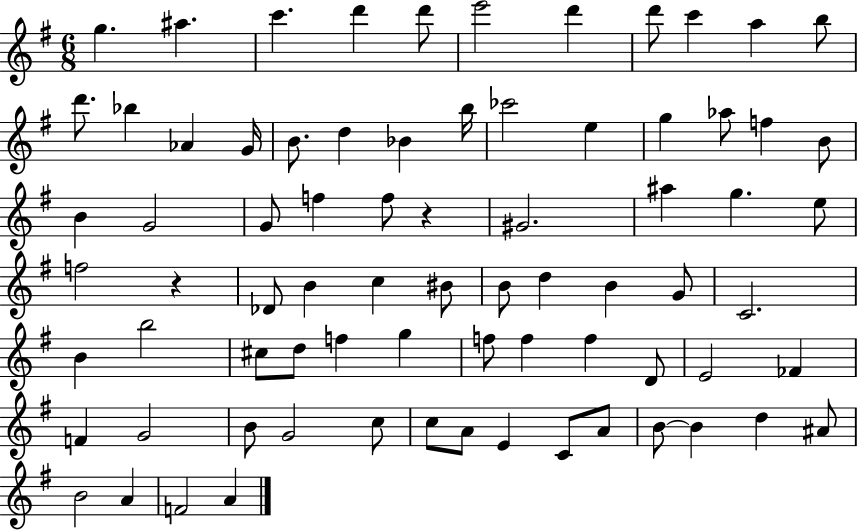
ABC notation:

X:1
T:
M:6/8
L:1/8
K:G
g3 ^a3 | c'3 d'2 d' | e'4 d'2 | d' c'2 a2 b |
d'3/2 _b2 _A2 G/2 | B3/2 d2 _B2 =b/2 | _c'4 e2 | g2 _a =f2 B |
B2 G4 | G =f2 =f z2 | ^G6 | ^a2 g3 e |
=f4 z2 | _D B2 c2 ^B | B d2 B2 G | C6 |
B2 b4 | ^c d =f2 g2 | =f =f2 =f2 D | E4 _F2 |
=F2 G4 | B G4 c | c A E2 C A | B- B2 d2 ^A |
B4 A2 | =F4 A2 |]